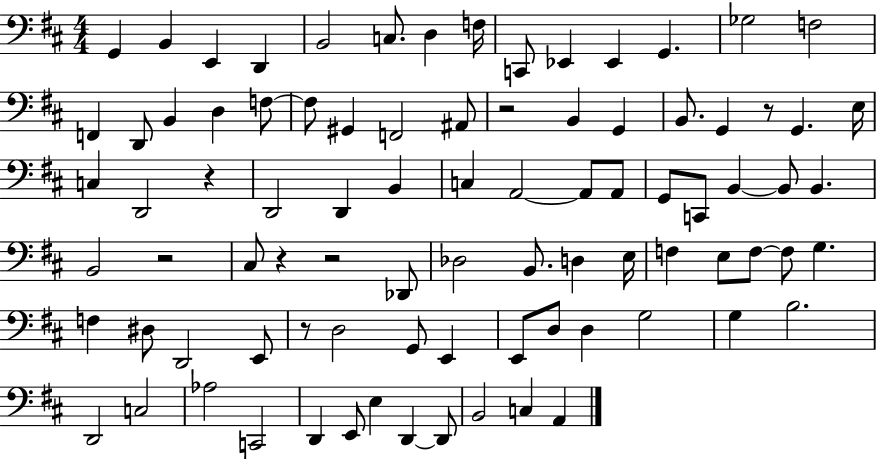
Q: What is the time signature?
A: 4/4